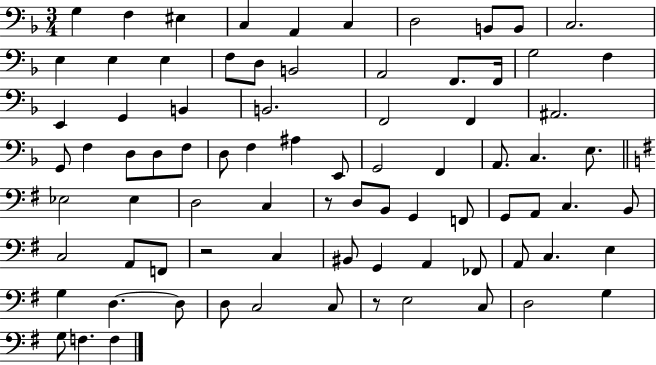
G3/q F3/q E#3/q C3/q A2/q C3/q D3/h B2/e B2/e C3/h. E3/q E3/q E3/q F3/e D3/e B2/h A2/h F2/e. F2/s G3/h F3/q E2/q G2/q B2/q B2/h. F2/h F2/q A#2/h. G2/e F3/q D3/e D3/e F3/e D3/e F3/q A#3/q E2/e G2/h F2/q A2/e. C3/q. E3/e. Eb3/h Eb3/q D3/h C3/q R/e D3/e B2/e G2/q F2/e G2/e A2/e C3/q. B2/e C3/h A2/e F2/e R/h C3/q B#2/e G2/q A2/q Fb2/e A2/e C3/q. E3/q G3/q D3/q. D3/e D3/e C3/h C3/e R/e E3/h C3/e D3/h G3/q G3/e F3/q. F3/q